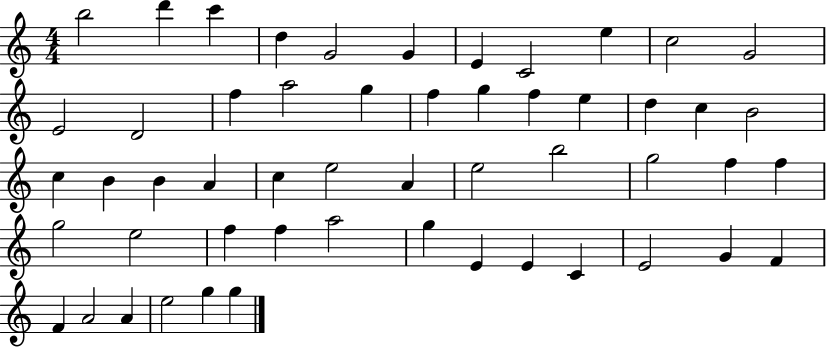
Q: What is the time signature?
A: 4/4